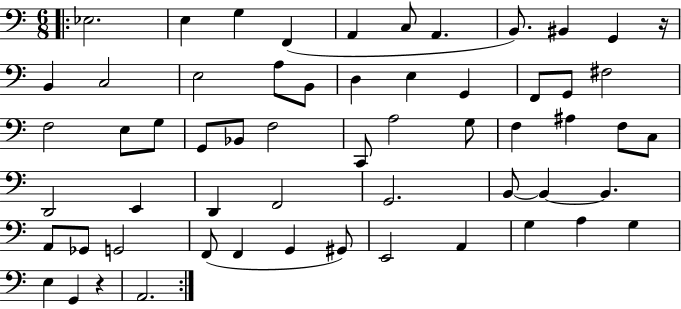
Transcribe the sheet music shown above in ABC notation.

X:1
T:
M:6/8
L:1/8
K:C clef=bass
|: _E,6 | E,2 G,2 (F,,2 | A,,2 C, A,,3 | B,,3/2) ^B,,2 G,,2 z/2 |
B,,2 C,4 | E,4 A, B,, | D,2 E,2 G,,2 | F,, G,, ^F,4 |
F,4 E, G, | G,, _B,, F,4 | C,, A,4 G, | F,2 ^A,2 F, C, |
D,,4 E,,2 | D,,2 F,,4 | G,,6 | B,,- B,,2- B,,3 |
A,, _G,, =G,,4 | (F,, F,,2 G,,2 ^G,,) | E,,4 A,,2 | G,2 A,2 G,2 |
E,2 G,,2 z2 | A,,6 :|